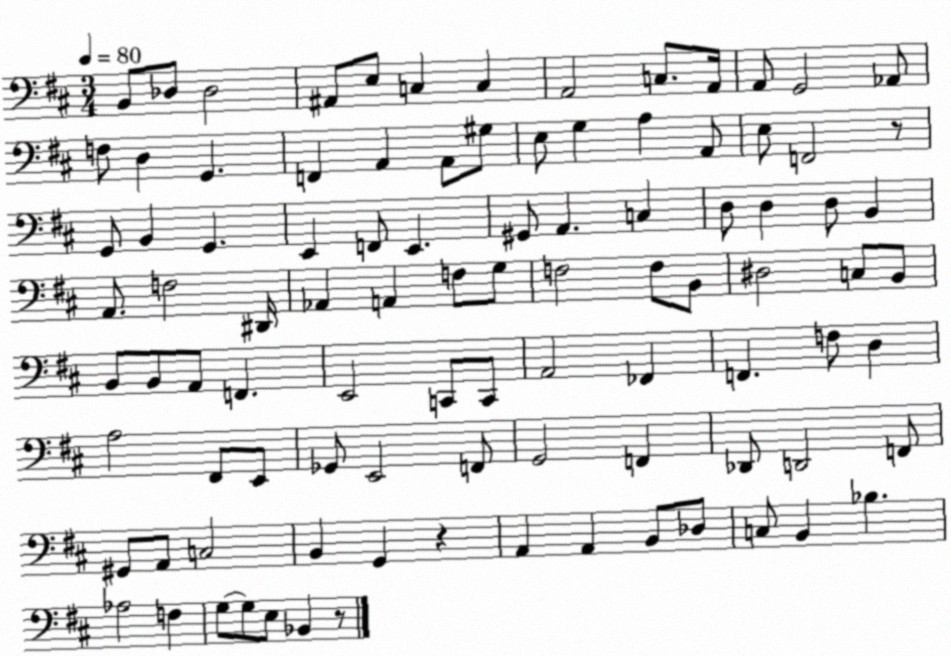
X:1
T:
M:3/4
L:1/8
Q:1/4=80
K:D clef=bass
B,, _D, _D,4 | ^A,, E, =C,2 =C,2 | A,,4 =C,3/2 A,,/2 | A,, G,,4 _A,, |
=F, D,2 G,,3 | =F,,2 A,,2 A,, ^G, | E, G,2 A,2 A,, | E, =F,,4 z |
G,, B,,2 G,,3 | E,,2 =F,, E,,3 | ^G,, A,,3 =C,2 | D, D,2 D, B,,2 |
A,,3/2 =F,4 ^D,,/2 | _A,,2 =A,,2 =F, G, | =F,4 =F, B,, | ^D,4 =C, B,, |
B,, B,, A,, =F,,3 | E,,4 =C,, =C,, | A,,4 _F,,2 | =F,,3 =F, D,2 |
A,4 F,, E,, | _G,, E,,4 =F,, | G,,4 =F,,2 | _D,, =D,,4 =F,, |
^G,, A,, =C,4 | B,,2 G,,2 z2 | A,,2 A,,2 B,, _D, | =C, B,,2 _B,3 |
_A,4 =F,2 | G,- G, E, _B,,2 z |]